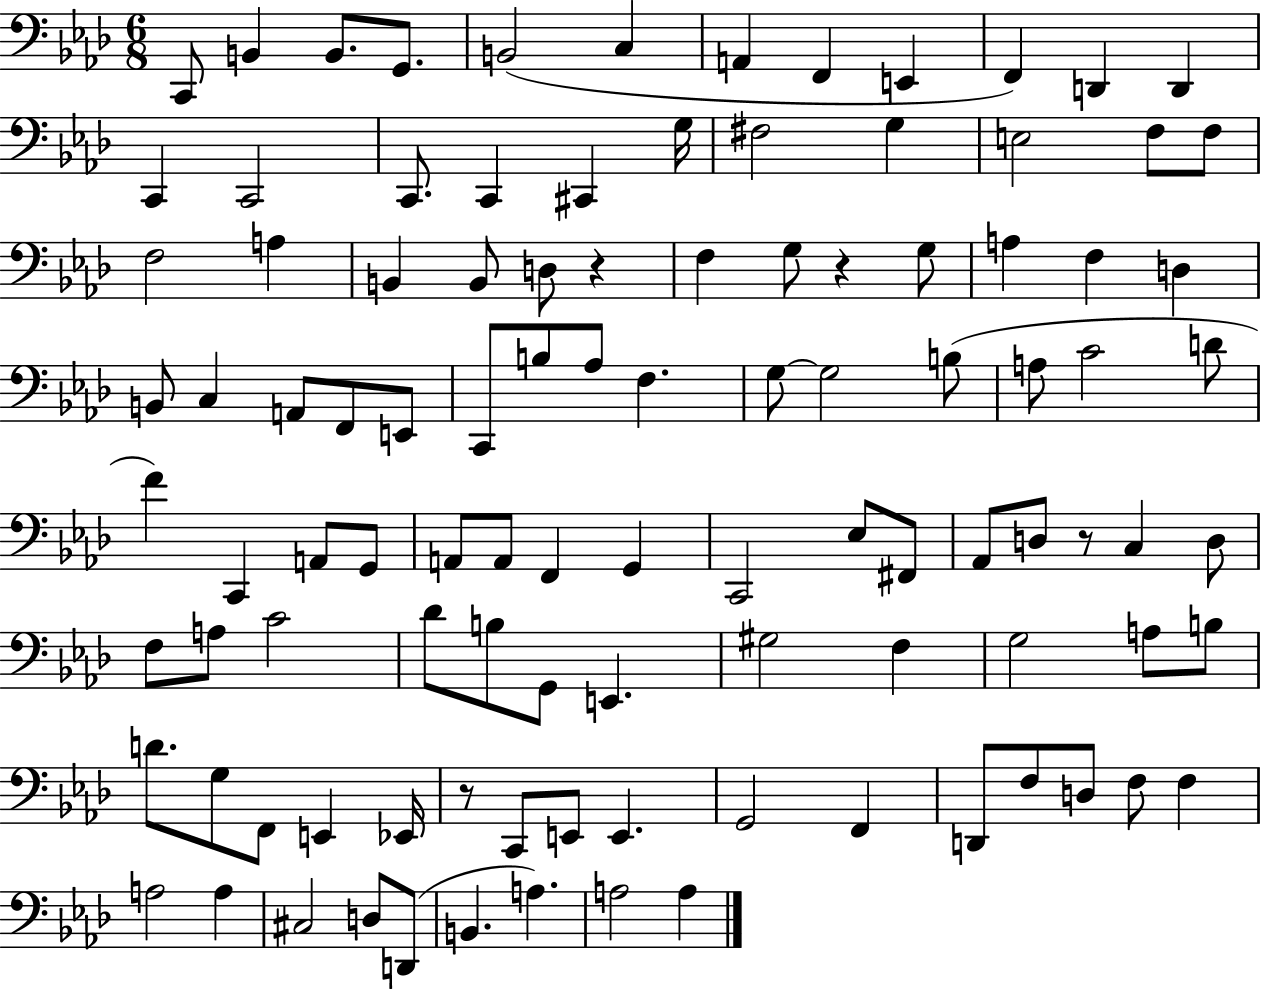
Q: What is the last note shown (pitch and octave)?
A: A3